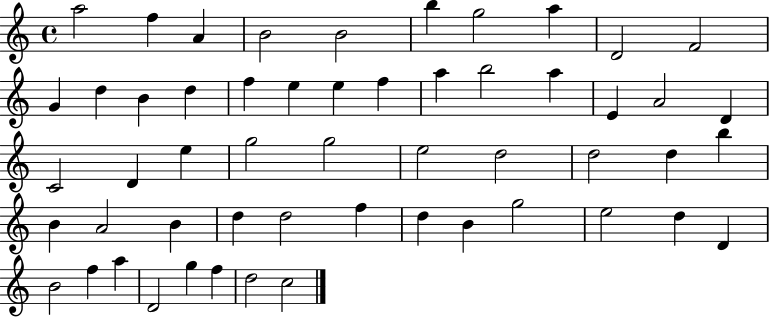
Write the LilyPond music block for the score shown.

{
  \clef treble
  \time 4/4
  \defaultTimeSignature
  \key c \major
  a''2 f''4 a'4 | b'2 b'2 | b''4 g''2 a''4 | d'2 f'2 | \break g'4 d''4 b'4 d''4 | f''4 e''4 e''4 f''4 | a''4 b''2 a''4 | e'4 a'2 d'4 | \break c'2 d'4 e''4 | g''2 g''2 | e''2 d''2 | d''2 d''4 b''4 | \break b'4 a'2 b'4 | d''4 d''2 f''4 | d''4 b'4 g''2 | e''2 d''4 d'4 | \break b'2 f''4 a''4 | d'2 g''4 f''4 | d''2 c''2 | \bar "|."
}